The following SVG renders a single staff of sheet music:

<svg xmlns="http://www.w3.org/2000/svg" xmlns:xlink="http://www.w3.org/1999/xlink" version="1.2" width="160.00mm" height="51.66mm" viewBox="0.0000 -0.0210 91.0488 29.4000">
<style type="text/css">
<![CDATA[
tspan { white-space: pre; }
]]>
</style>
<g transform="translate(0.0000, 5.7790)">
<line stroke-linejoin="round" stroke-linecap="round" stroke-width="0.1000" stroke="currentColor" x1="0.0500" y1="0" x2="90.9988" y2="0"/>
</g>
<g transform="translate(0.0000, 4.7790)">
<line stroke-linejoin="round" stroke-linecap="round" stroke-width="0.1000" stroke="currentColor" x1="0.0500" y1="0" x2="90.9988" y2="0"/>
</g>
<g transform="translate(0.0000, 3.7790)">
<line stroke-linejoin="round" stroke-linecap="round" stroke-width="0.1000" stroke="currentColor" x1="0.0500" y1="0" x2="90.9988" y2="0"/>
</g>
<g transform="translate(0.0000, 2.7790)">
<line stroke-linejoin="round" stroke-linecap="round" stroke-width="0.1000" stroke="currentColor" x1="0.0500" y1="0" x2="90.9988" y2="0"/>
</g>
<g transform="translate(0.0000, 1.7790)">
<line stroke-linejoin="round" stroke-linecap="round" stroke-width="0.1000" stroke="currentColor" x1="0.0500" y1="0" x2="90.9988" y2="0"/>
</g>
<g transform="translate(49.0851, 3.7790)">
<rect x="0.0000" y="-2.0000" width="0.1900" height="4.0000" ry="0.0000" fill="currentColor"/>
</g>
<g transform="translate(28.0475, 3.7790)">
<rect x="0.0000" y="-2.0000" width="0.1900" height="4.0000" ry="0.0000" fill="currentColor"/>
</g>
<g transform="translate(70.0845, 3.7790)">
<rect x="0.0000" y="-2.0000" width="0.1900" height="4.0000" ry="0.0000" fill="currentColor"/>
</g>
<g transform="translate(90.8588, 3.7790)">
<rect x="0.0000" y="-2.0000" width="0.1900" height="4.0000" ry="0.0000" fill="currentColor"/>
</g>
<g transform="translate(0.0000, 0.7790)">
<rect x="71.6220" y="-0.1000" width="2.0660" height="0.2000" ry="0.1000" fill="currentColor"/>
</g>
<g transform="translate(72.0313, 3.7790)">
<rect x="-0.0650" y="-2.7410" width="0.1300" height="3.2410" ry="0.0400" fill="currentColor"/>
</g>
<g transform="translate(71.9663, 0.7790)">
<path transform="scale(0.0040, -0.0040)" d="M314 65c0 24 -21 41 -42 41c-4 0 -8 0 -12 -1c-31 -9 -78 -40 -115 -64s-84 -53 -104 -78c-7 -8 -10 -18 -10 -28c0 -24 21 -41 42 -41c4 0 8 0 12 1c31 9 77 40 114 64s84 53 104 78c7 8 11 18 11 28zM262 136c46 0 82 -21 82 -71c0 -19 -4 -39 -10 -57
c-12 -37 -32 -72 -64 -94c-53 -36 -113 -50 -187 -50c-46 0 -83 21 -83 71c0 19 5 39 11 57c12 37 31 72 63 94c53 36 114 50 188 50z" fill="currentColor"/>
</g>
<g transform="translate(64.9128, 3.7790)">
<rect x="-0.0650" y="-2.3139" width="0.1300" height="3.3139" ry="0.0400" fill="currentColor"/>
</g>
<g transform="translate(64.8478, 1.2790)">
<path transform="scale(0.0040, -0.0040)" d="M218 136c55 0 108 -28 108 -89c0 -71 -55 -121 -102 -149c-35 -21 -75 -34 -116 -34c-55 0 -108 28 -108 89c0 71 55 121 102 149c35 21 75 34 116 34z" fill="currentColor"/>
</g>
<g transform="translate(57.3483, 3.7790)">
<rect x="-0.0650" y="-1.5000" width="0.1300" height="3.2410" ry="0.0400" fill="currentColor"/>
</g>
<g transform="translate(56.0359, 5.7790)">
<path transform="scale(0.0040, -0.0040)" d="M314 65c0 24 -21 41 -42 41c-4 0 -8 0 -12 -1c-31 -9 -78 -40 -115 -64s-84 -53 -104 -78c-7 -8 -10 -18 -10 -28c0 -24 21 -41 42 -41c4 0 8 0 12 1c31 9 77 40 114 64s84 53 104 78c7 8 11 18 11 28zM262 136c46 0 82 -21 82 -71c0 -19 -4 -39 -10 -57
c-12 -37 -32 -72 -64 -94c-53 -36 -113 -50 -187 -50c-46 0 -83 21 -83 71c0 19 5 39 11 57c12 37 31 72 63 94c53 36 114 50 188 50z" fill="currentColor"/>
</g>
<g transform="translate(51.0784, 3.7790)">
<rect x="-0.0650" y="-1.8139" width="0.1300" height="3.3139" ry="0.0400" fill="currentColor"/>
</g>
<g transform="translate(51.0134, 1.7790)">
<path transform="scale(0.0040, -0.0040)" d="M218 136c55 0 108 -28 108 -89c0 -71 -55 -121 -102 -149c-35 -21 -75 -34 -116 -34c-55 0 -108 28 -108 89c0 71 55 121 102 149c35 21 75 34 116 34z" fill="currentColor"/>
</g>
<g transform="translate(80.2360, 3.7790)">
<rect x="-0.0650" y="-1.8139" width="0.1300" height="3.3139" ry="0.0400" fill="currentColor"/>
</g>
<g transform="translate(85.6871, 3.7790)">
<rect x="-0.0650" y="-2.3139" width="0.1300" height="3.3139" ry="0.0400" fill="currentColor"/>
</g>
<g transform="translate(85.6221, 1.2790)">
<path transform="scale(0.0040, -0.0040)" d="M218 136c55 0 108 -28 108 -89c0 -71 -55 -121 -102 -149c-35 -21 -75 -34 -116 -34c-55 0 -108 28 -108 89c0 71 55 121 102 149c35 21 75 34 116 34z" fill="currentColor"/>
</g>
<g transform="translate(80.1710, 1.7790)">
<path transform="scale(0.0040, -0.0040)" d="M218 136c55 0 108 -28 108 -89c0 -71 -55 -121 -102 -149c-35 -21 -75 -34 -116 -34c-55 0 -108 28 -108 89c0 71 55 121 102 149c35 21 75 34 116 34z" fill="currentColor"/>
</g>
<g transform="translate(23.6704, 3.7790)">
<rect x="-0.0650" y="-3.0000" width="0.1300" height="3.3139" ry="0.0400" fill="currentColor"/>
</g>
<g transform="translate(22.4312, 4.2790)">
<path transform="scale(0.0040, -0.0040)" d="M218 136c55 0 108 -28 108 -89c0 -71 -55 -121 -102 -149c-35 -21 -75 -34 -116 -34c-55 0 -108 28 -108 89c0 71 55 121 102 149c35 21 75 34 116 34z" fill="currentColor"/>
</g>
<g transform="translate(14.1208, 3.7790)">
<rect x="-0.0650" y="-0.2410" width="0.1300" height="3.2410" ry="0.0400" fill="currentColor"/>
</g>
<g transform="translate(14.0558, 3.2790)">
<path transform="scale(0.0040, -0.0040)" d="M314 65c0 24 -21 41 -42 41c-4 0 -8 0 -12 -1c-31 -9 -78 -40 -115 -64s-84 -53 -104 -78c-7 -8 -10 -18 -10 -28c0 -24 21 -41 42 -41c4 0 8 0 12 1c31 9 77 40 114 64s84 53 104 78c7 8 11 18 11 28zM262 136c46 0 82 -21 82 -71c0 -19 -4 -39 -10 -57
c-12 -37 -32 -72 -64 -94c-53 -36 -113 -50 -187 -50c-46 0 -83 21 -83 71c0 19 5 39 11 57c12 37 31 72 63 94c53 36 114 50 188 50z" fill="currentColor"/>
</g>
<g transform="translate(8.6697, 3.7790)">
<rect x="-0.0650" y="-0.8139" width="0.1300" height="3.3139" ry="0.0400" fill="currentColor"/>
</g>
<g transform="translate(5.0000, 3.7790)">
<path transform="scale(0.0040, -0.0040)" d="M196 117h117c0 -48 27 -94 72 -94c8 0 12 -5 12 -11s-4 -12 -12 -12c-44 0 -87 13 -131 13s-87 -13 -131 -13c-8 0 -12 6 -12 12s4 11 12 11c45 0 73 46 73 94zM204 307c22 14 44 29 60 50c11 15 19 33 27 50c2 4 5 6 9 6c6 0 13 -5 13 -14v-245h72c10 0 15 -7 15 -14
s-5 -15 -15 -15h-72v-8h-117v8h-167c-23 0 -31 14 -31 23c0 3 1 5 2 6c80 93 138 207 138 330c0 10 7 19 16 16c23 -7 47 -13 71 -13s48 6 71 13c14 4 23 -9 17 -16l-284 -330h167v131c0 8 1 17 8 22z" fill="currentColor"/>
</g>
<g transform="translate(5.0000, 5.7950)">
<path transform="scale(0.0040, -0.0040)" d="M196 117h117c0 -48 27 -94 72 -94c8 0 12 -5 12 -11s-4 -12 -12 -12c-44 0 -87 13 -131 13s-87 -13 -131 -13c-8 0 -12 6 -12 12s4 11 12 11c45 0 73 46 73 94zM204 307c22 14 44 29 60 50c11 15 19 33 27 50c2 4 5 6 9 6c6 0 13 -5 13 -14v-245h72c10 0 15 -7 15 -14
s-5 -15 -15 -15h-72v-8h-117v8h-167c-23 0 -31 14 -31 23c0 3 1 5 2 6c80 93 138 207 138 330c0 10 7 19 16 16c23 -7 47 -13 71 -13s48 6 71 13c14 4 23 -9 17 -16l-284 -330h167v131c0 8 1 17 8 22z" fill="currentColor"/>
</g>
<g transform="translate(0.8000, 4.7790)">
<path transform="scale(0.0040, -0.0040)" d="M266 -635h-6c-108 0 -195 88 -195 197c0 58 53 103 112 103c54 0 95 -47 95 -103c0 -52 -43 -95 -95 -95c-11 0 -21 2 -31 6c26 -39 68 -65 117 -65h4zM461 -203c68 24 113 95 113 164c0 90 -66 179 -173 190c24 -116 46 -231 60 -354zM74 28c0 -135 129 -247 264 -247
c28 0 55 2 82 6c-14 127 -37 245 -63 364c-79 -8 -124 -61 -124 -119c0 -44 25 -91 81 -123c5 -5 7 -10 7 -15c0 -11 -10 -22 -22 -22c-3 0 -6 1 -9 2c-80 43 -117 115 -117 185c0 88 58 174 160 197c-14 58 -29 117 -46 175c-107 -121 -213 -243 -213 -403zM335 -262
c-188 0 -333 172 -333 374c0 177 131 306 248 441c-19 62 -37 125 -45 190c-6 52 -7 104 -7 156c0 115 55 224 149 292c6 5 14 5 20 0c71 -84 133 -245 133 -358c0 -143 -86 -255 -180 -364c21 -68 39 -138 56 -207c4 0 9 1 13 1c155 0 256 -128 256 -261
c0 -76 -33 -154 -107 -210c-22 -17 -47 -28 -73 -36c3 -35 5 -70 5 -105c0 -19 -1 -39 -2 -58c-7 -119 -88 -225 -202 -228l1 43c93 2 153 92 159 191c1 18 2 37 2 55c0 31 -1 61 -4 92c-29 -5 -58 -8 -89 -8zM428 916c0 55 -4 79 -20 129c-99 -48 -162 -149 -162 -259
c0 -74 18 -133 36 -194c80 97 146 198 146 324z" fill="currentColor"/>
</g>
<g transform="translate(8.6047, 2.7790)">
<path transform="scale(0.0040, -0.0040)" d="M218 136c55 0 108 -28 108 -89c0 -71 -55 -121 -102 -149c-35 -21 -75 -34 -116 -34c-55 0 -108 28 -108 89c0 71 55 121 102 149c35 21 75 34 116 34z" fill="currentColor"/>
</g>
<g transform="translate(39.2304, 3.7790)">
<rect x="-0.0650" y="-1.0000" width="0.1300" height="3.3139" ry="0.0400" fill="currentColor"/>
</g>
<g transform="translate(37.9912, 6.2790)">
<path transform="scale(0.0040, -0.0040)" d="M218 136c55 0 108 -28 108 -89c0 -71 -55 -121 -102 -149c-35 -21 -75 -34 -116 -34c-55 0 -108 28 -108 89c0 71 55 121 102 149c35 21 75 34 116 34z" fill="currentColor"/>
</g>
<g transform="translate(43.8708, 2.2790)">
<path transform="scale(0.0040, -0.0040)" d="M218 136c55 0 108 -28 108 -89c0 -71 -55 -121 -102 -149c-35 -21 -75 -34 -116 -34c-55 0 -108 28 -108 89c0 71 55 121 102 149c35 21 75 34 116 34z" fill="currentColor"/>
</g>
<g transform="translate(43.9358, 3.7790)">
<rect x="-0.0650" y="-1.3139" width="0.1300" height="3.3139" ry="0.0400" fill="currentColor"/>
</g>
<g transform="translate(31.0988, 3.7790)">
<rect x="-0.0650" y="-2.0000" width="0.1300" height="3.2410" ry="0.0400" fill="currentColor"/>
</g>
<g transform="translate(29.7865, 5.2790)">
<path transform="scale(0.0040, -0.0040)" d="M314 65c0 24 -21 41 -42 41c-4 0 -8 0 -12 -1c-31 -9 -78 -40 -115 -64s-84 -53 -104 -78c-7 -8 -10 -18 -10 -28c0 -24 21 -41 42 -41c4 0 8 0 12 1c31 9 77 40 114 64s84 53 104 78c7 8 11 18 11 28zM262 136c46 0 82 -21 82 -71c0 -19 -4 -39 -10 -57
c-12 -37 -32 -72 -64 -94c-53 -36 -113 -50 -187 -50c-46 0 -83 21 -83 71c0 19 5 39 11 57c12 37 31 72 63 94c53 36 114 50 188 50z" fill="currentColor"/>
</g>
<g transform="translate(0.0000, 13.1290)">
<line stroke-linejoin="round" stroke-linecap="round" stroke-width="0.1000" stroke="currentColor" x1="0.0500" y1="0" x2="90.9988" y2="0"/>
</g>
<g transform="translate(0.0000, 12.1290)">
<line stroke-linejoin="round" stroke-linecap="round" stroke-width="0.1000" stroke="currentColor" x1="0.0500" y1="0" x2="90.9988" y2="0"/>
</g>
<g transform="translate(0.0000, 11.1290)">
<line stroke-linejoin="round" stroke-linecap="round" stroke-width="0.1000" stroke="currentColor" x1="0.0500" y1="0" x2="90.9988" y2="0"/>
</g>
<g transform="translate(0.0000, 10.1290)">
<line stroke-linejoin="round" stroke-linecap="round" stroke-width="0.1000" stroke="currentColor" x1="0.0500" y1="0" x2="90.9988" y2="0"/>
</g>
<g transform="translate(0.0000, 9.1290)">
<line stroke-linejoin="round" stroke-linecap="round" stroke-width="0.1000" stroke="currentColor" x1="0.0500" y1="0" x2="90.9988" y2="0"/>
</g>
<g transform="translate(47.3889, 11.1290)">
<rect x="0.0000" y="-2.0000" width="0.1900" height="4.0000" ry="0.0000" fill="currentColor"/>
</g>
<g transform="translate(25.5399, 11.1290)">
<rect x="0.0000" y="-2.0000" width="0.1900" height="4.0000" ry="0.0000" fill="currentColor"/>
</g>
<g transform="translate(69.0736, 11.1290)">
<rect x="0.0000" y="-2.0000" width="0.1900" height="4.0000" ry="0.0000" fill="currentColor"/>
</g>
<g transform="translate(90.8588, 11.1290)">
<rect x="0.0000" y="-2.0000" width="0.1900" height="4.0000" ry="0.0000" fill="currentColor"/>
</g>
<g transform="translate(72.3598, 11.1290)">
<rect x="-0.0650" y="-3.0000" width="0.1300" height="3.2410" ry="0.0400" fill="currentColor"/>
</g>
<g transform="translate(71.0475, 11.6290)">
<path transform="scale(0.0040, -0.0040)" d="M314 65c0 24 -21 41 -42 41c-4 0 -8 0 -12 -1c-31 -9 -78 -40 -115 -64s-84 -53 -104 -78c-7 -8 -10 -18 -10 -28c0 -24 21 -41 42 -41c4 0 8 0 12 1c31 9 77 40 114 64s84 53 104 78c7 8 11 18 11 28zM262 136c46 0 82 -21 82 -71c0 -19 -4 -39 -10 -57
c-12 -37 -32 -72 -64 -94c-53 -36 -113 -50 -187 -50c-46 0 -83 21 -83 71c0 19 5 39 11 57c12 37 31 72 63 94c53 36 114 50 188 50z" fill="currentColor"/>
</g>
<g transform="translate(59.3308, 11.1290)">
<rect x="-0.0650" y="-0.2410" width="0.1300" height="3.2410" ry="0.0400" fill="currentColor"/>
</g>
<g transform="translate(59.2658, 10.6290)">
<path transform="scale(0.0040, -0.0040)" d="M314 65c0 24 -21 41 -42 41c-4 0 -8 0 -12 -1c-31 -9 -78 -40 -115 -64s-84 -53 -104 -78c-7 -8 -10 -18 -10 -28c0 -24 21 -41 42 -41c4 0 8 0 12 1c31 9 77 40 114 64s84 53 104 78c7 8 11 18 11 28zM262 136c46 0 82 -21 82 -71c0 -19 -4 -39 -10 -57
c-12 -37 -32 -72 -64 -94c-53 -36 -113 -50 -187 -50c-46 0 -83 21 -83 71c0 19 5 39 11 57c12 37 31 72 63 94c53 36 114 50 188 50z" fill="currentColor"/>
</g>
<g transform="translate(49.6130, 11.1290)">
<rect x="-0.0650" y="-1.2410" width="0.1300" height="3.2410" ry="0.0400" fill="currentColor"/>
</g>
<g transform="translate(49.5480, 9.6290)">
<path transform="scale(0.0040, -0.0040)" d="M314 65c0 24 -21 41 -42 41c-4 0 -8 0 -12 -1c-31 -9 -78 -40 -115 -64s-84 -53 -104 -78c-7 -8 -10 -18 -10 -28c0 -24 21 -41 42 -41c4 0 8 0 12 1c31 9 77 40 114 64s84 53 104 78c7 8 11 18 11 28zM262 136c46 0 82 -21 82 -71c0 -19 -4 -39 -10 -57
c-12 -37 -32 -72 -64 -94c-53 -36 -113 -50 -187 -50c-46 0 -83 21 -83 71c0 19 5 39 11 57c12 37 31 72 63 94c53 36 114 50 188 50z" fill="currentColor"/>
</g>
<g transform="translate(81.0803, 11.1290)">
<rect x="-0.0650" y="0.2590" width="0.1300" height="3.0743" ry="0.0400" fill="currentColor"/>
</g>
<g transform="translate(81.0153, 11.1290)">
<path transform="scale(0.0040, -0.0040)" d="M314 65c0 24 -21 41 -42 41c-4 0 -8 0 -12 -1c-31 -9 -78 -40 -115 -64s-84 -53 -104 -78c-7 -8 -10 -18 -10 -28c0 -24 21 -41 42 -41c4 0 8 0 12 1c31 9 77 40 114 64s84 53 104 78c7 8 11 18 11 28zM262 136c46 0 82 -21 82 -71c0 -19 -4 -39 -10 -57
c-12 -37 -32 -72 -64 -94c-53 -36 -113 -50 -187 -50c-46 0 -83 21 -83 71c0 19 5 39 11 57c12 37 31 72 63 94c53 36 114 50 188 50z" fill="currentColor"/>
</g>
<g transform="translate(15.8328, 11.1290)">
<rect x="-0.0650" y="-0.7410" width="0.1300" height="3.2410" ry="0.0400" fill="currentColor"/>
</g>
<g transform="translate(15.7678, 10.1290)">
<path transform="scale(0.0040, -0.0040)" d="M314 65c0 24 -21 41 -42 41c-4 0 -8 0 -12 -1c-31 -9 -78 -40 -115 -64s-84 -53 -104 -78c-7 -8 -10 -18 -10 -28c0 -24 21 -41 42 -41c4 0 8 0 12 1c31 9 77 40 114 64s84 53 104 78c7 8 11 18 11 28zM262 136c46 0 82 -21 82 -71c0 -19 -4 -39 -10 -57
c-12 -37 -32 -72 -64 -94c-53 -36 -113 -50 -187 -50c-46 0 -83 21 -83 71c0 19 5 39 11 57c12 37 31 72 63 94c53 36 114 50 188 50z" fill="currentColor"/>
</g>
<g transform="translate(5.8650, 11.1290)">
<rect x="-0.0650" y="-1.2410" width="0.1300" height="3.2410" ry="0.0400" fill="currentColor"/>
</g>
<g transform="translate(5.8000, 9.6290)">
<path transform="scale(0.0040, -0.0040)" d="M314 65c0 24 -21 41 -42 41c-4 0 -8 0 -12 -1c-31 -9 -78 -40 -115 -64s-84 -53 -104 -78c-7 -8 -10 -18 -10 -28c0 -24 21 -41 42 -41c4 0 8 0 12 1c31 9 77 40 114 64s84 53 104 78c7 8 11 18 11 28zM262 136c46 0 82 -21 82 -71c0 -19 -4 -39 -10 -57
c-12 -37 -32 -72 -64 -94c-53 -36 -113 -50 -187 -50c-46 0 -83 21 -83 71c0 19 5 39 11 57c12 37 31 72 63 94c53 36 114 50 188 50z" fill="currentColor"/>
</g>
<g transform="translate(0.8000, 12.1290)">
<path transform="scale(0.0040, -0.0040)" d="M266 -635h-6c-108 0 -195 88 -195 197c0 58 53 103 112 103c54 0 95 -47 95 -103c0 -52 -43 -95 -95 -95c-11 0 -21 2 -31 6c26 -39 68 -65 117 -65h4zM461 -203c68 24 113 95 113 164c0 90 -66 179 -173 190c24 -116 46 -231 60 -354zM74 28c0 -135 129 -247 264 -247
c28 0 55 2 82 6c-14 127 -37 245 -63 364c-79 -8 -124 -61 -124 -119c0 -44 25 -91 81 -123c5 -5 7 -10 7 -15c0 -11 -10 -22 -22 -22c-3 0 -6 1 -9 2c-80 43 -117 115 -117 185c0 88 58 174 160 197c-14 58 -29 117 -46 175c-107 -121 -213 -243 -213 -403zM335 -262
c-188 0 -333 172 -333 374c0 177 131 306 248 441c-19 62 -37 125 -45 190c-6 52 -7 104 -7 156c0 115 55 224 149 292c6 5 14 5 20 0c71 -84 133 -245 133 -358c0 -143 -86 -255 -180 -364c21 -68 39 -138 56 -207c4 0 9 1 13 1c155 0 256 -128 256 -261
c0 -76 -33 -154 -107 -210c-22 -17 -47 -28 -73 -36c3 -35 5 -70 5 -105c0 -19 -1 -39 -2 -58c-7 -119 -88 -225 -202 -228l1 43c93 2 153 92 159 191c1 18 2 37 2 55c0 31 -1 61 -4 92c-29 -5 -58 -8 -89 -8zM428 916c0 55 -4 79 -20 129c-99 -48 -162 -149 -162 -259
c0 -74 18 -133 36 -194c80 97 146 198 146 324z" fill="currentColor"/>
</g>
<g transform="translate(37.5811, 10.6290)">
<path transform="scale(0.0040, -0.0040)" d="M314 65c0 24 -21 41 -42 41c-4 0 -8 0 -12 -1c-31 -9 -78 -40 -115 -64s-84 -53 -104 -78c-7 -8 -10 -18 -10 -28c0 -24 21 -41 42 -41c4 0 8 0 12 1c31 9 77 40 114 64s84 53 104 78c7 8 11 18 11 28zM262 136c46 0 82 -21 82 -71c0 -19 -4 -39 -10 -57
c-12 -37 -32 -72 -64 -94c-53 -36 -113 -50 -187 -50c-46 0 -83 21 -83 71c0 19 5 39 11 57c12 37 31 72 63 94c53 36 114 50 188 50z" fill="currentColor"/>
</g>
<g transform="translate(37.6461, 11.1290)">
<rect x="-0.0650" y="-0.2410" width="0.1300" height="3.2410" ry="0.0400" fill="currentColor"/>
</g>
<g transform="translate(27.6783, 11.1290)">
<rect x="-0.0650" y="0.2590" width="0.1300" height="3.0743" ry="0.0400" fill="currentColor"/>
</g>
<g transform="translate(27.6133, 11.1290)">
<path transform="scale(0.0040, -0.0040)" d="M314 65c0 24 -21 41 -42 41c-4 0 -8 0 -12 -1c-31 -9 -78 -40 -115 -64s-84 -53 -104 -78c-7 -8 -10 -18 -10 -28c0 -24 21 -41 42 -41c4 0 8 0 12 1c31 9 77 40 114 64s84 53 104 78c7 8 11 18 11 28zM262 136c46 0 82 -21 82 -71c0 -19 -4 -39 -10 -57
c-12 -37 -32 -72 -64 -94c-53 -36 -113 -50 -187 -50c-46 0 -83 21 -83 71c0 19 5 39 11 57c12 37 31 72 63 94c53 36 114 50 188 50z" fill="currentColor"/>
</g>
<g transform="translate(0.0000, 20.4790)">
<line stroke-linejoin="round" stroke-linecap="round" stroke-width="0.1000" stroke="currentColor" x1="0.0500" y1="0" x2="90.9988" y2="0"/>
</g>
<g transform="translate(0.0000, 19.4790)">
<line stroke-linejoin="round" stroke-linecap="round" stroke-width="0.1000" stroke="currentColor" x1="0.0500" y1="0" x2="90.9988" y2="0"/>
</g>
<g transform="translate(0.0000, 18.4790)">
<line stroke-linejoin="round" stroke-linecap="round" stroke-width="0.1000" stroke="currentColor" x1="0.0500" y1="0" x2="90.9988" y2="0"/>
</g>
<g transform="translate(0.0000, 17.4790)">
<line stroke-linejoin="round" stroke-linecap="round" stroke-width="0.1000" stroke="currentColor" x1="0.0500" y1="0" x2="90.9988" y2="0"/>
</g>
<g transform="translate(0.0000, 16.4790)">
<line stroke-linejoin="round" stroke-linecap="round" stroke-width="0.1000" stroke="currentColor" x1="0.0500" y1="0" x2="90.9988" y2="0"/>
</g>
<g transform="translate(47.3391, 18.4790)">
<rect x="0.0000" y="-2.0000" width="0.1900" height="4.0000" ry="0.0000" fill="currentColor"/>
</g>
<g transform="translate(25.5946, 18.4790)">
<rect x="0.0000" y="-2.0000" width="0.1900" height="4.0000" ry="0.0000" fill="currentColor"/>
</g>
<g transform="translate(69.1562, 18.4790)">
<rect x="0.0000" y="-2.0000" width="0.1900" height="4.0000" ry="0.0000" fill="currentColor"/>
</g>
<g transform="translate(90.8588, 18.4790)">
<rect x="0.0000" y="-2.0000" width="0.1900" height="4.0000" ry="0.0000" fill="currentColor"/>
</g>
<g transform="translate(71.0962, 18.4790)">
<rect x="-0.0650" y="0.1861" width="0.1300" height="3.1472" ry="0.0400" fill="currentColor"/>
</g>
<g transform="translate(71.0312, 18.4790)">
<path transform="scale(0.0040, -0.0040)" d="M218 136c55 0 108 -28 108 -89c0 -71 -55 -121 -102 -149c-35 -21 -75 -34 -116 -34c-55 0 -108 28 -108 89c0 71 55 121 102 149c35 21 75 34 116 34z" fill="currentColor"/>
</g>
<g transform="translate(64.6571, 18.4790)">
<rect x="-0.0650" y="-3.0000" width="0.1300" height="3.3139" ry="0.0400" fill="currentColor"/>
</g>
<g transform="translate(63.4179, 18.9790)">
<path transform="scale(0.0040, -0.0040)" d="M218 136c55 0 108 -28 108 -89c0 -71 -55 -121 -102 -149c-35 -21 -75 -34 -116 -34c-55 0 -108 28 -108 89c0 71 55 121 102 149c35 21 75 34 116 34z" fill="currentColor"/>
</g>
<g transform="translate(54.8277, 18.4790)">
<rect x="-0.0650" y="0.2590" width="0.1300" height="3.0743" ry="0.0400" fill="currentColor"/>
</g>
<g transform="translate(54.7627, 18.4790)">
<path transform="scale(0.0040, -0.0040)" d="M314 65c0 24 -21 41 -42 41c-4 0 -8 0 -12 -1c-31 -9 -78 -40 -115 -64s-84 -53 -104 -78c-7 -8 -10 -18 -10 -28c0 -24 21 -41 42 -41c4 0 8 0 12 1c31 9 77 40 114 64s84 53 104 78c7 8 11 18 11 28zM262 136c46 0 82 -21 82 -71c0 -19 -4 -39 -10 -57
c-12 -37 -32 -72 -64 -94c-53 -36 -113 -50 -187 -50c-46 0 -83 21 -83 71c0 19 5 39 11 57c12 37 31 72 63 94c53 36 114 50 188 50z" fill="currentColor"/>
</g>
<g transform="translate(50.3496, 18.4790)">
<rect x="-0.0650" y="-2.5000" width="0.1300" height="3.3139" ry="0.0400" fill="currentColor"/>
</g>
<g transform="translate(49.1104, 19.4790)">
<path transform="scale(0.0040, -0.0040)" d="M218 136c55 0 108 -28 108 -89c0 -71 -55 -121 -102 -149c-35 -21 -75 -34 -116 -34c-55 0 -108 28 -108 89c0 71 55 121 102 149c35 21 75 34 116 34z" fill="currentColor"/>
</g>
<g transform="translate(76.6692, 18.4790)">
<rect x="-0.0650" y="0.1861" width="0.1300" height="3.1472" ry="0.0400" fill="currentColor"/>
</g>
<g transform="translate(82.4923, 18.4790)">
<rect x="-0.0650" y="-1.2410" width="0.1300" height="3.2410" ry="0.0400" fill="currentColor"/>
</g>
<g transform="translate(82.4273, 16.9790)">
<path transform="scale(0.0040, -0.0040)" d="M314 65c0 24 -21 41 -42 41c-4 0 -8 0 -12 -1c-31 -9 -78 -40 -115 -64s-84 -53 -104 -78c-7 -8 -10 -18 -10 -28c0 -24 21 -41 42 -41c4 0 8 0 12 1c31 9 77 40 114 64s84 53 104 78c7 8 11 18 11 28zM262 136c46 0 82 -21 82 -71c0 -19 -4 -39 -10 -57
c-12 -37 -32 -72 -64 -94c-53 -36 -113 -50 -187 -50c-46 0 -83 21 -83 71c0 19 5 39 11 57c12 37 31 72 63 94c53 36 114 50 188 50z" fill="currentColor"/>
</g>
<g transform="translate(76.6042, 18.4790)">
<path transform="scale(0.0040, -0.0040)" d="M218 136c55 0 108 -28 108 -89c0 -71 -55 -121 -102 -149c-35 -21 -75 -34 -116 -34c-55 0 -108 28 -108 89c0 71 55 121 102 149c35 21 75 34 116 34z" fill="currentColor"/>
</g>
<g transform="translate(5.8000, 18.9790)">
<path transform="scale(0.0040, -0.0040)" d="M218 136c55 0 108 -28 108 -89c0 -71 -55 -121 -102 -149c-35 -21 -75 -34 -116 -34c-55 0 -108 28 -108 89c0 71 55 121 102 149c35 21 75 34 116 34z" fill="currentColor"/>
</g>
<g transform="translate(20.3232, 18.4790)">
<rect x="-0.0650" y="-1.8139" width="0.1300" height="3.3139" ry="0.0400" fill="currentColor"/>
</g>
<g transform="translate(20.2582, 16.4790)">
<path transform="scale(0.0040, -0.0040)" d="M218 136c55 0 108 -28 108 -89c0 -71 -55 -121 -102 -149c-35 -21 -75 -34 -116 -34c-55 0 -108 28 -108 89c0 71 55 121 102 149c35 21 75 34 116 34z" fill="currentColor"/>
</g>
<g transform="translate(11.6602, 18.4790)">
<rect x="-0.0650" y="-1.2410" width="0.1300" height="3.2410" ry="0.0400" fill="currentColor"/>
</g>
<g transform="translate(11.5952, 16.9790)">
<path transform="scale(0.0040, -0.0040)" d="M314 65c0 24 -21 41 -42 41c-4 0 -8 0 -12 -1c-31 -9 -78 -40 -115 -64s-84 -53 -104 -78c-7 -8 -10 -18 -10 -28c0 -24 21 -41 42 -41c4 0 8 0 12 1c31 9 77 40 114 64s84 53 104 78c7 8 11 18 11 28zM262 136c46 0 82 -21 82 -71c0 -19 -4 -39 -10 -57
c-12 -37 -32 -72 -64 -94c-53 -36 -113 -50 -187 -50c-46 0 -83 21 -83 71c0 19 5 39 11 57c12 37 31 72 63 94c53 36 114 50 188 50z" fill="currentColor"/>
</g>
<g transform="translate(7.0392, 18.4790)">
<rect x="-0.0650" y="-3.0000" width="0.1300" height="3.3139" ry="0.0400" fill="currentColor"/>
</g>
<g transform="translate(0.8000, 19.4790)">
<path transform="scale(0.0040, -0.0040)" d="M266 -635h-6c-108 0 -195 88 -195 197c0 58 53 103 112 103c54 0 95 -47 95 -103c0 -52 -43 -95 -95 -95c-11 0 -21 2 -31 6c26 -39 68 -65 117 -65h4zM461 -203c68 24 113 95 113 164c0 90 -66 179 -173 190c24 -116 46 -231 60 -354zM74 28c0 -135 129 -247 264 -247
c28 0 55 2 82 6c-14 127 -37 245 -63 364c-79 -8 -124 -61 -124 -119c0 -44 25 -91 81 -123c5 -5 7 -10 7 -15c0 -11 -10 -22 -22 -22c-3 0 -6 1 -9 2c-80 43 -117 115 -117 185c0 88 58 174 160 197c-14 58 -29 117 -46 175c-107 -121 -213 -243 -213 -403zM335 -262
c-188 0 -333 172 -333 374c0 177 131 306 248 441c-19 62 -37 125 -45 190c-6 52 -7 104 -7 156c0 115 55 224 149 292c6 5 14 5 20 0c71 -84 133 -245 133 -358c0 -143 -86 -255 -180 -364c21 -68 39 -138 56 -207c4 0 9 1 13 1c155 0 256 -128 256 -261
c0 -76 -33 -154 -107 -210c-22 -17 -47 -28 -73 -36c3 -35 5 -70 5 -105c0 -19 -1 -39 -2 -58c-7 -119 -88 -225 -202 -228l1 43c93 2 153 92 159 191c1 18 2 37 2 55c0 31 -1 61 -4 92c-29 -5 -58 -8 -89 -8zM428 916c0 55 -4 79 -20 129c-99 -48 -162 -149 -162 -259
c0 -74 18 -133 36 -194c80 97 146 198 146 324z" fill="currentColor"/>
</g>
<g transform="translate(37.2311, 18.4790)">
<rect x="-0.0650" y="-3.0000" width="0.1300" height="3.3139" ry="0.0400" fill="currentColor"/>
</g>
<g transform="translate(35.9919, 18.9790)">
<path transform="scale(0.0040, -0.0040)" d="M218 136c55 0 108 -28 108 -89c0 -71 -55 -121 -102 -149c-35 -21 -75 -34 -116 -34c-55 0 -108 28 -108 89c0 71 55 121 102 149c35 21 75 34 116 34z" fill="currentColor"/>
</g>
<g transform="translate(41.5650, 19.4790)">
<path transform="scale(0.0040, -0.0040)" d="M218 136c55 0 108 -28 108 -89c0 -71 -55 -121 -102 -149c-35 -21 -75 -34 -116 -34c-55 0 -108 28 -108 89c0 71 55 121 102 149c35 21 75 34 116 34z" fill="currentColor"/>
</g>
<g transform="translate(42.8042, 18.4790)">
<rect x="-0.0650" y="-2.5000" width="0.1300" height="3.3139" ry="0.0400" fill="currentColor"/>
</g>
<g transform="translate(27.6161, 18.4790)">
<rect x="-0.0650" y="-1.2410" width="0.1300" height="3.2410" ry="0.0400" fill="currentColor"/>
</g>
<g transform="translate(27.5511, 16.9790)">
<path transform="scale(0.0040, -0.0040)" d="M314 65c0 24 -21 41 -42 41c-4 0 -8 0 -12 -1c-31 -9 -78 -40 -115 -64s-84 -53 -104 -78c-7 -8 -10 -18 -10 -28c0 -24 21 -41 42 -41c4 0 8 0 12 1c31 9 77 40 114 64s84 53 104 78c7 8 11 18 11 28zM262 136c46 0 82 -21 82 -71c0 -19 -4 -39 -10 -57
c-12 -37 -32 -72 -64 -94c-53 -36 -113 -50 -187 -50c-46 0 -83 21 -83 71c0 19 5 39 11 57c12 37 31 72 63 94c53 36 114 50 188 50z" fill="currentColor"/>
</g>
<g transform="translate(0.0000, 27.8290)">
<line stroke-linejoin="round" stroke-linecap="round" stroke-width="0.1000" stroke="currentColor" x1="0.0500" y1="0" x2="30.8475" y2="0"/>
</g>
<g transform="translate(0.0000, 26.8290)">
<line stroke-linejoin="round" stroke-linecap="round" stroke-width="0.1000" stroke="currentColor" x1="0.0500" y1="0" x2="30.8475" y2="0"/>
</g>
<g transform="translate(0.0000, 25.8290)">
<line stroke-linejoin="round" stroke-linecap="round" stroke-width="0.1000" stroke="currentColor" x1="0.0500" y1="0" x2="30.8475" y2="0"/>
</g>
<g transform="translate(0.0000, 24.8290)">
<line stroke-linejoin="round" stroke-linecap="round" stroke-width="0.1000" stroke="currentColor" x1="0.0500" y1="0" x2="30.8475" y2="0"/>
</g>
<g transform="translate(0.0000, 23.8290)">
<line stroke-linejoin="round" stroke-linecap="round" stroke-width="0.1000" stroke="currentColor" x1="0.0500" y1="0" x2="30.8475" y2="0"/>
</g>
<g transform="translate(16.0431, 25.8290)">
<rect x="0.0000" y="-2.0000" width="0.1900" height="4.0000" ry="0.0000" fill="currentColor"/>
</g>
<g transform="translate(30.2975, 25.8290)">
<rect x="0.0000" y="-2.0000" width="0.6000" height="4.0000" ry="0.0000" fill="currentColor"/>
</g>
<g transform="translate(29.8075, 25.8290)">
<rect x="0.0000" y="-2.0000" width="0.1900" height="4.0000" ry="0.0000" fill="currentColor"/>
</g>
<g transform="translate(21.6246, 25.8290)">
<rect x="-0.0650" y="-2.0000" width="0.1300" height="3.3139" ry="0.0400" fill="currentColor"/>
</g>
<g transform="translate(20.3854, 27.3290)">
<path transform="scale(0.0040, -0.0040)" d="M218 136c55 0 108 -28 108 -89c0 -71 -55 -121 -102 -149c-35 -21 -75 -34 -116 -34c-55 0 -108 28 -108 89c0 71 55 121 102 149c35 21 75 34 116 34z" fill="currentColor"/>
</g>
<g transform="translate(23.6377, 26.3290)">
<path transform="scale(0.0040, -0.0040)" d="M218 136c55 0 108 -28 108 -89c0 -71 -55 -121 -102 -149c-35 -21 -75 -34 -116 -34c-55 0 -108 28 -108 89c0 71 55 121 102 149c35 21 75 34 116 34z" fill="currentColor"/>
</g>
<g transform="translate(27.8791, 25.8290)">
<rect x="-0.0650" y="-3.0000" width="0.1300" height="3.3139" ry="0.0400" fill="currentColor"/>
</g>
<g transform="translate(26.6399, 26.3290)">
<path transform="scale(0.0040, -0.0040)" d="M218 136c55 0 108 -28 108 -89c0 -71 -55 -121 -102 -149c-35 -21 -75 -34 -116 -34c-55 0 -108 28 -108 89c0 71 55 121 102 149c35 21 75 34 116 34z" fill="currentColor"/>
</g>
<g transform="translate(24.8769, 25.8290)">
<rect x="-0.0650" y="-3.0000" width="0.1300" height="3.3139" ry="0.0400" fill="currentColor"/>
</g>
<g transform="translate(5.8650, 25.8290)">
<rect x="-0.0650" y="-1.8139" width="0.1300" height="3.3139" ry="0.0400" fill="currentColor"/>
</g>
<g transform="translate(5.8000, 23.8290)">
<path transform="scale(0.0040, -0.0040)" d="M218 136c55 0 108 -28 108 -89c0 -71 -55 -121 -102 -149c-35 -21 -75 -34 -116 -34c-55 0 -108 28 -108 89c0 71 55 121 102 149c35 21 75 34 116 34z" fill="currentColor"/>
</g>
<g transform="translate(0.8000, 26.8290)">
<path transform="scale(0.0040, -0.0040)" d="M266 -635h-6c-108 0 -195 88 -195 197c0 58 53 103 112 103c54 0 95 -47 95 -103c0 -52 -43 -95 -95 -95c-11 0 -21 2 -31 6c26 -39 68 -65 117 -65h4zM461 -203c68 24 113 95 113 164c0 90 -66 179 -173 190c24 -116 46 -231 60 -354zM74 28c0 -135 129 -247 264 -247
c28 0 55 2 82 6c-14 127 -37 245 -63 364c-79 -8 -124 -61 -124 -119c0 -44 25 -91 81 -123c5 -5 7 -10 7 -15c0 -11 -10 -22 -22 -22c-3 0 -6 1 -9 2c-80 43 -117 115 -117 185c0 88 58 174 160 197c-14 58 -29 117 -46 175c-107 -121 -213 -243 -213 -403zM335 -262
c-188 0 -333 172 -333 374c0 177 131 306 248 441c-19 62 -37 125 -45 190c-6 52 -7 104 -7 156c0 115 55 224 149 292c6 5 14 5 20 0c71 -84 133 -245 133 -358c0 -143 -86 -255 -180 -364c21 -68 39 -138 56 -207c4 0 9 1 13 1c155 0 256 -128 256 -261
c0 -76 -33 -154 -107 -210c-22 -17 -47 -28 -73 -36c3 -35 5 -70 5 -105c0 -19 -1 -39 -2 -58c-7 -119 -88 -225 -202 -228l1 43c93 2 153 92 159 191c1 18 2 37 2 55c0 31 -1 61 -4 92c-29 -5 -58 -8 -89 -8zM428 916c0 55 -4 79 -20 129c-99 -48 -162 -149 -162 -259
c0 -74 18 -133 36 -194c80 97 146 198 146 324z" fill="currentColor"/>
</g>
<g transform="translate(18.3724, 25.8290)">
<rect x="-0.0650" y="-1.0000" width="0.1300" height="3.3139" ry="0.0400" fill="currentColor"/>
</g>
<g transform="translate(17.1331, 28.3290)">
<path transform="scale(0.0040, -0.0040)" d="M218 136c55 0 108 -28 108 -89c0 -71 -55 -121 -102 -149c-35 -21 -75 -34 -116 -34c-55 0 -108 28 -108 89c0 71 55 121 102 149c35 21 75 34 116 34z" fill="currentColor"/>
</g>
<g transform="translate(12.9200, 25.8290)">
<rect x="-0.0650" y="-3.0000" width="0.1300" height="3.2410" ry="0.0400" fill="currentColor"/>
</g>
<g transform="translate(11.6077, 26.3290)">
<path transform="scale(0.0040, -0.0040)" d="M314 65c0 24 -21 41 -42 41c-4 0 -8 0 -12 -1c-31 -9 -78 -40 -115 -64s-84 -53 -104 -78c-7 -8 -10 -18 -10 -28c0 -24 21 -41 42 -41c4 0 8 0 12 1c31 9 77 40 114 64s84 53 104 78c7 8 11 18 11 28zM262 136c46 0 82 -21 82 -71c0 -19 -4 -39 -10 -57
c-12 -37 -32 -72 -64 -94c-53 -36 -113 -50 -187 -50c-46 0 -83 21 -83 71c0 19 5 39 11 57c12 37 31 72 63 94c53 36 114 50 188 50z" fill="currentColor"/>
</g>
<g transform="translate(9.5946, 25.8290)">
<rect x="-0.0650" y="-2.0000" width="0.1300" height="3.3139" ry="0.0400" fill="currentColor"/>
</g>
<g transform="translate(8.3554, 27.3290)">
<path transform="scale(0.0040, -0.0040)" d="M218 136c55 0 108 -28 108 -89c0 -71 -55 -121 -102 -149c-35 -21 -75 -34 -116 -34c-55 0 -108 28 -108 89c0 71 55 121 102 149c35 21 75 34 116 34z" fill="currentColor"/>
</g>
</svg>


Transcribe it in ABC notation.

X:1
T:
M:4/4
L:1/8
K:C
d2 c4 A2 | F4 D2 e2 | f2 E4 g2 | a4 f2 g2 |
e4 d4 | B4 c4 | e4 c4 | A4 B4 |
A2 e4 f2 | e4 A2 G2 | G2 B4 A2 | B2 B2 e4 |
f2 F2 A4 | D2 F2 A2 A2 |]